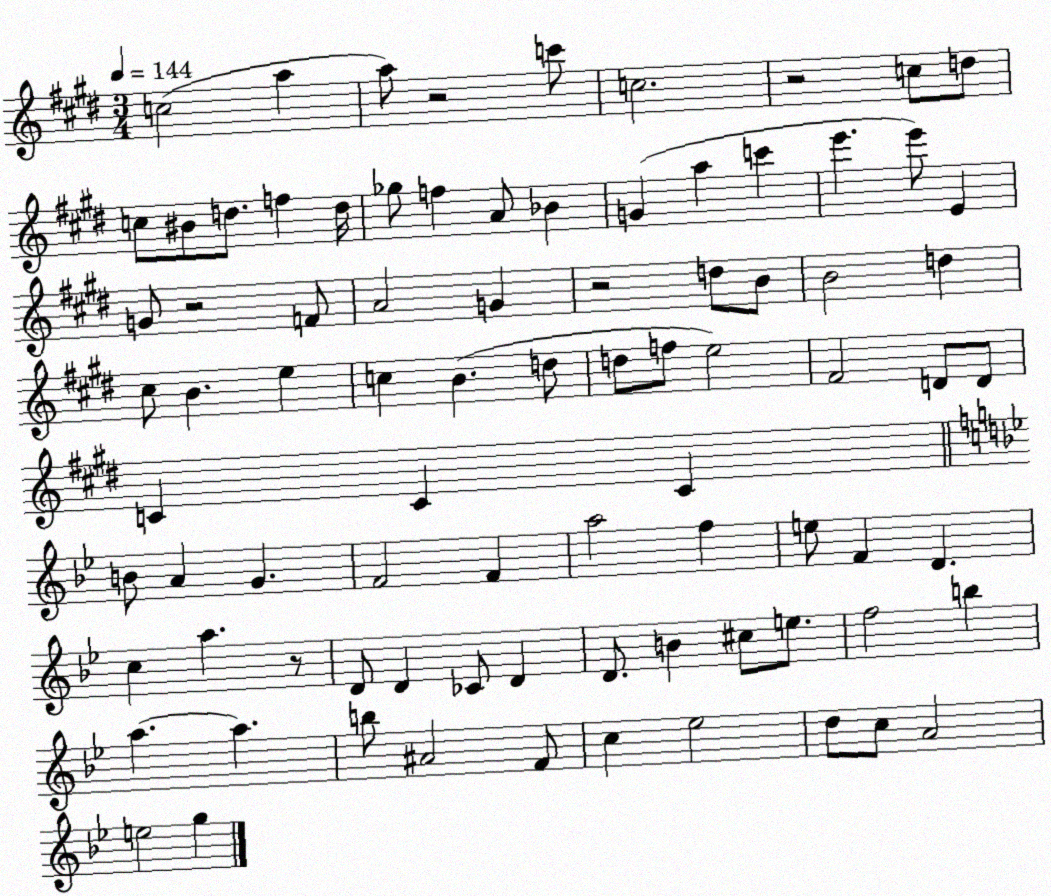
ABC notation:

X:1
T:
M:3/4
L:1/8
Q:1/4=144
K:E
(=c4 a2 | a) z4 =c' | =c6 | z4 =c =d |
=c ^B =d3/2 =f2 =d/2 | _g =f2 A _B2 | (=G2 a2 =c'2 | e'3 e') E2 |
=G z4 =F | A4 =G2 | z4 =d B | B4 =d2 |
c B3 e2 | =c2 (B3 =d | =d =f e4) | F4 =D =D |
=C2 =C2 =C2 ||
K:Gm
=B A2 G3 | F4 F2 | a4 f2 | =e F2 D3 |
c2 a3 z | D D2 _C D2 | D3/2 =B2 ^c =e3/2 | f4 =b2 |
a3- a3 | =b ^A4 F | c2 e4 | d c A4 |
=e4 g2 |]